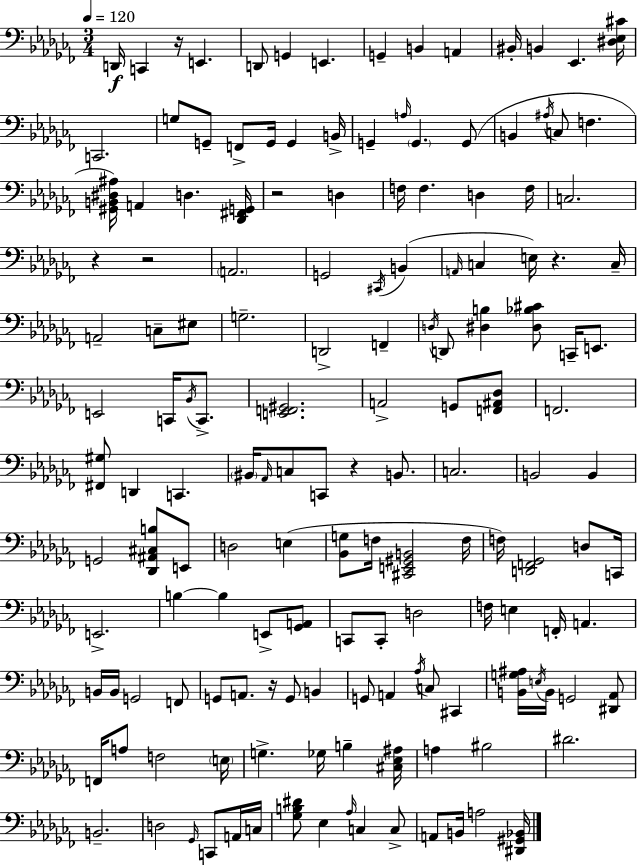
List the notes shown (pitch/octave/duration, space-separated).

D2/s C2/q R/s E2/q. D2/e G2/q E2/q. G2/q B2/q A2/q B#2/s B2/q Eb2/q. [D#3,Eb3,C#4]/s C2/h. G3/e G2/e F2/e G2/s G2/q B2/s G2/q {A3/s} G2/q. G2/e B2/q {A#3/s} C3/e F3/q. [G#2,B2,D#3,A#3]/s A2/q D3/q. [Db2,F#2,G2]/s R/h D3/q F3/s F3/q. D3/q F3/s C3/h. R/q R/h A2/h. G2/h {C#2/s} B2/q {A2/s} C3/q E3/s R/q. C3/s A2/h C3/e E#3/e G3/h. D2/h F2/q {D3/s} D2/e [D#3,B3]/q [D#3,Bb3,C#4]/e C2/s E2/e. E2/h C2/s {Bb2/s} C2/e. [E2,F2,G#2]/h. A2/h G2/e [F2,A#2,Db3]/e F2/h. [F#2,G#3]/e D2/q C2/q. B#2/s {Ab2/s} C3/e C2/e R/q B2/e. C3/h. B2/h B2/q G2/h [Db2,A#2,C#3,B3]/e E2/e D3/h E3/q [Bb2,G3]/e F3/s [C#2,E2,G#2,B2]/h F3/s F3/s [D2,F2,Gb2]/h D3/e C2/s E2/h. B3/q B3/q E2/e [Gb2,A2]/e C2/e C2/e D3/h F3/s E3/q F2/s A2/q. B2/s B2/s G2/h F2/e G2/e A2/e. R/s G2/e B2/q G2/e A2/q {Ab3/s} C3/e C#2/q [B2,G3,A#3]/s {E3/s} B2/s G2/h [D#2,Ab2]/e F2/s A3/e F3/h E3/s G3/q. Gb3/s B3/q [C#3,Eb3,A#3]/s A3/q B#3/h D#4/h. B2/h. D3/h {Gb2/s} C2/e A2/s C3/s [Gb3,B3,D#4]/e Eb3/q {Ab3/s} C3/q C3/e A2/e B2/s A3/h [D#2,G#2,Bb2]/s